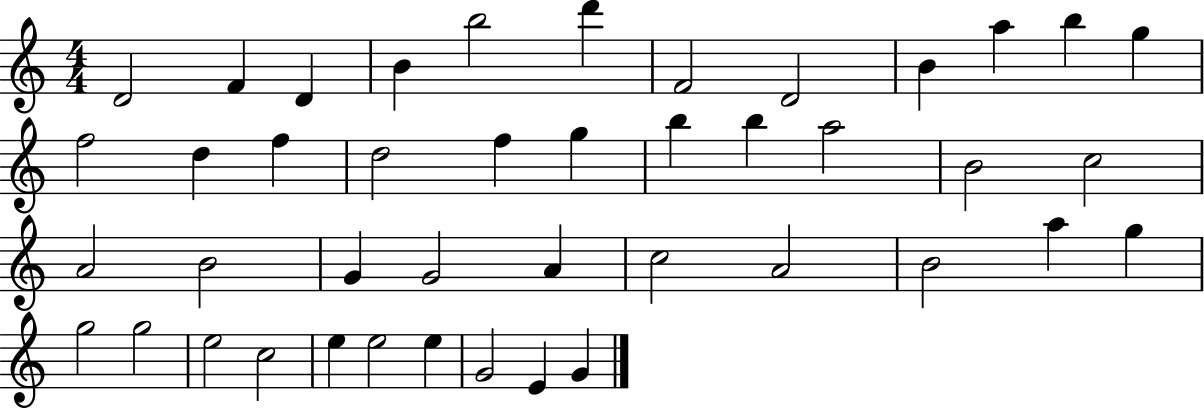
{
  \clef treble
  \numericTimeSignature
  \time 4/4
  \key c \major
  d'2 f'4 d'4 | b'4 b''2 d'''4 | f'2 d'2 | b'4 a''4 b''4 g''4 | \break f''2 d''4 f''4 | d''2 f''4 g''4 | b''4 b''4 a''2 | b'2 c''2 | \break a'2 b'2 | g'4 g'2 a'4 | c''2 a'2 | b'2 a''4 g''4 | \break g''2 g''2 | e''2 c''2 | e''4 e''2 e''4 | g'2 e'4 g'4 | \break \bar "|."
}